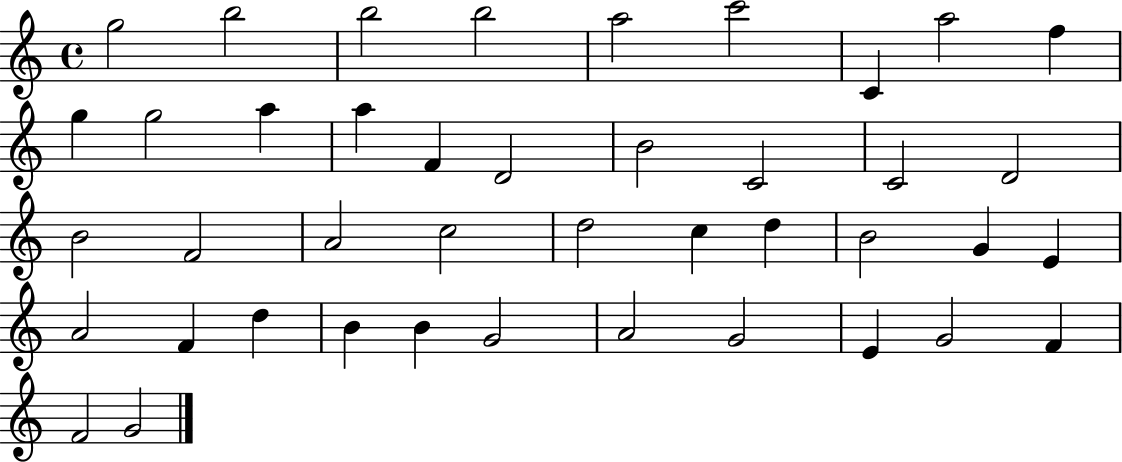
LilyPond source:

{
  \clef treble
  \time 4/4
  \defaultTimeSignature
  \key c \major
  g''2 b''2 | b''2 b''2 | a''2 c'''2 | c'4 a''2 f''4 | \break g''4 g''2 a''4 | a''4 f'4 d'2 | b'2 c'2 | c'2 d'2 | \break b'2 f'2 | a'2 c''2 | d''2 c''4 d''4 | b'2 g'4 e'4 | \break a'2 f'4 d''4 | b'4 b'4 g'2 | a'2 g'2 | e'4 g'2 f'4 | \break f'2 g'2 | \bar "|."
}